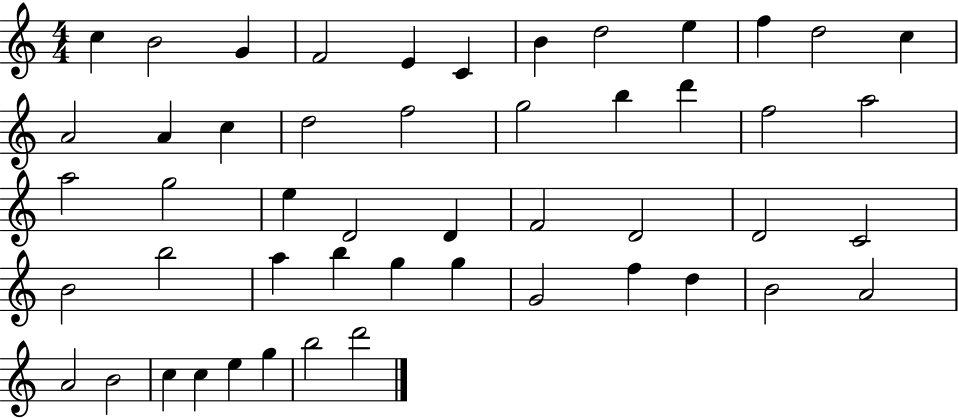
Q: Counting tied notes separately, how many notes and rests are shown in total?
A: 50